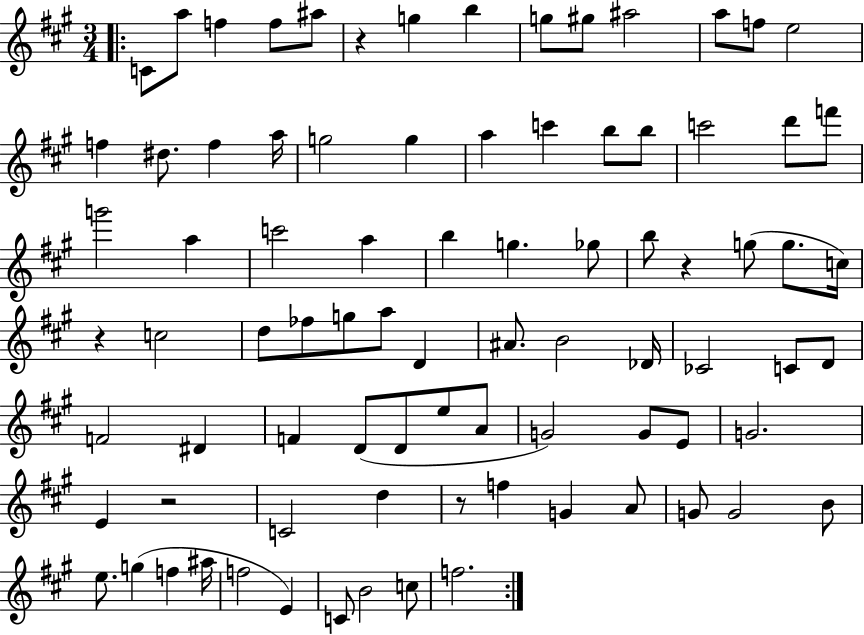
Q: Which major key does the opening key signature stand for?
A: A major